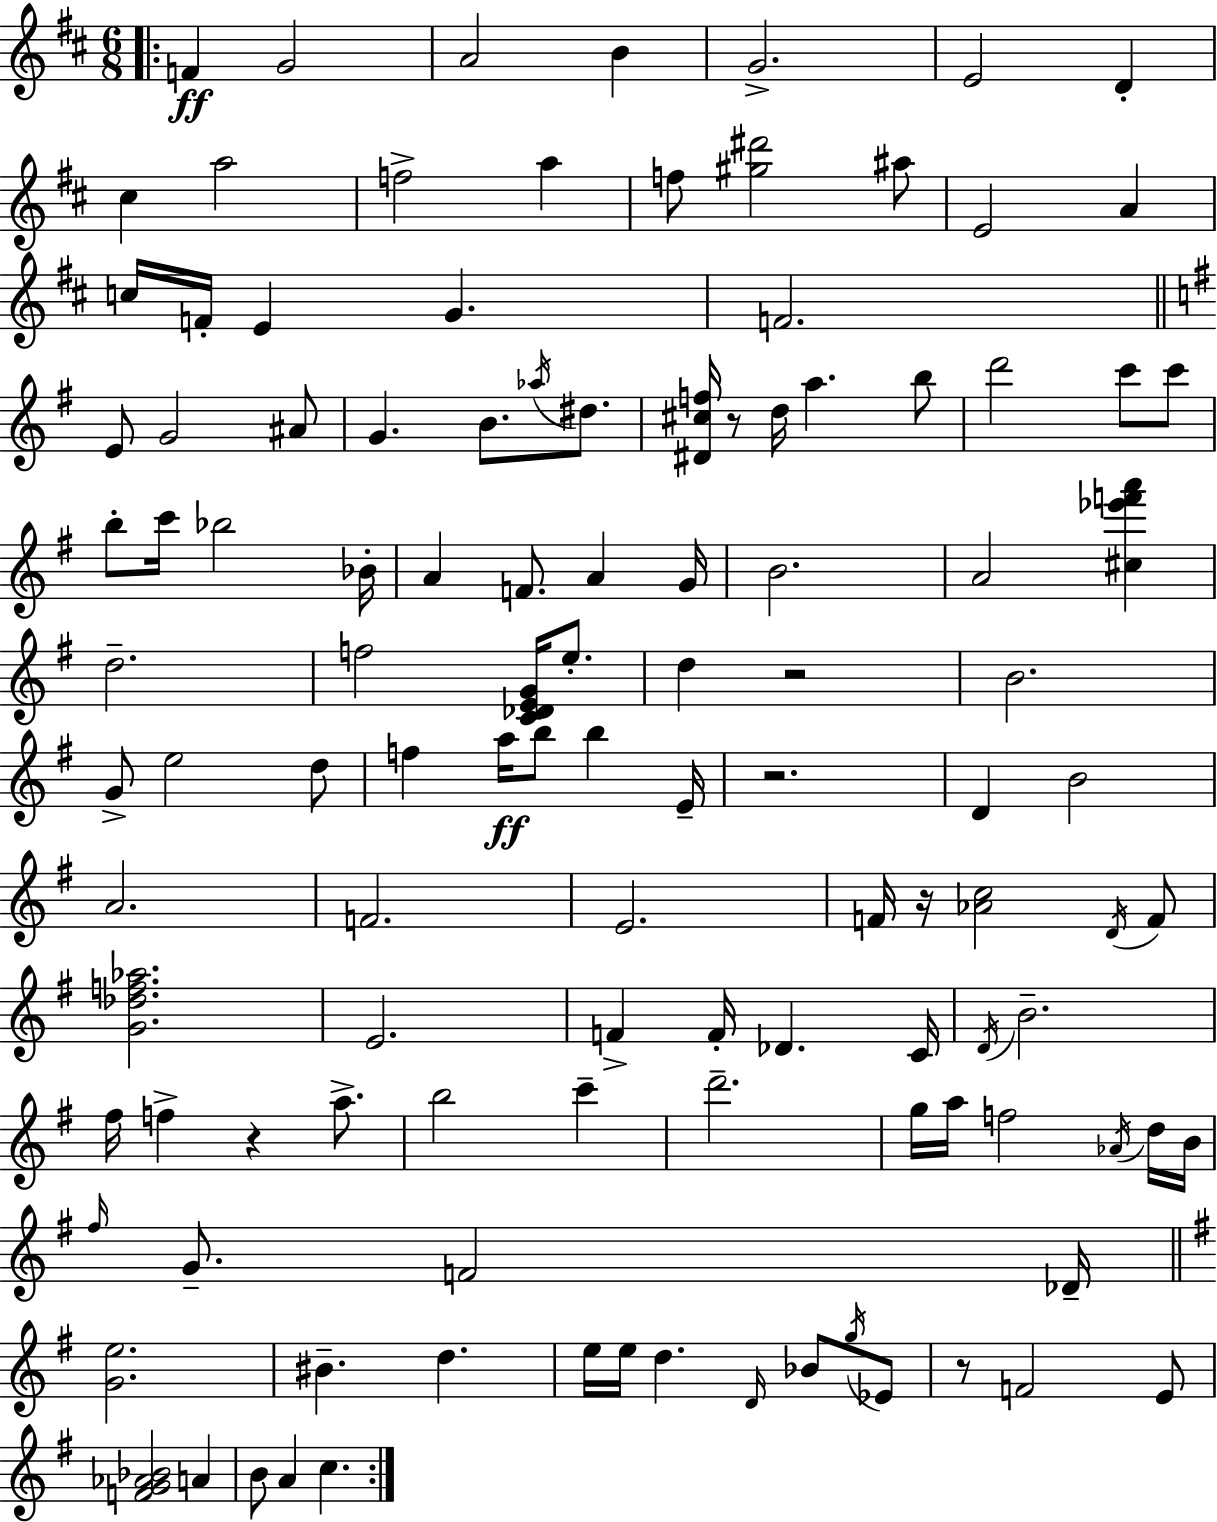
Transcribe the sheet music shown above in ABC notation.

X:1
T:
M:6/8
L:1/8
K:D
|: !ff!=F2 G4 | A4 B2 | !accent!G6 | E4 .D2 |
c2 a4 | !accent!=f4 a2 | =f [^g^d']4 ^a | E4 A2 |
=c/2 .=F/2 E2 G3 | =F6 ||
K:Em
E G4 ^A | G3 B3/2 {/_a/2} ^d3/2 | [^D^c=f]/2 z =d/2 a3 b | d'4 c' c' |
.b c'/2 _b4 ._B/2 | A2 =F3/2 A2 G/2 | B6 | A4 [^c_e'=f'a']2 |
!tenuto!d6 | =f4 [C_DEG]/2 .e3/2 | d2 z4 | B6 |
!accent!G e4 d | =f2 !ff!a/2 b b2 !tenuto!E/2 | z6 | D2 B4 |
A6 | =F6 | E6 | =F/2 z/2 [_Ac]4 {/D/2} =F |
[G_d=f_a]6 | E6 | !accent!=F2 .=F/2 _D3 C/2 | {/D/2} !tenuto!B6 |
f/2 !accent!=f2 z2 !accent!a3/2 | b4 !tenuto!c'2 | !tenuto!d'6 | g/2 a/2 =f4 {/_A/2} d/2 B/2 |
{f/2} !tenuto!G3/2 =F4 !tenuto!_D/2 ||
K:Em
[Ge]6 | !tenuto!^B3 d3 | e/2 e/2 d3 {D/2} _B {/g/2} _E | z =F4 E |
[=FG_A_B]4 =A2 | B A2 c3 :|